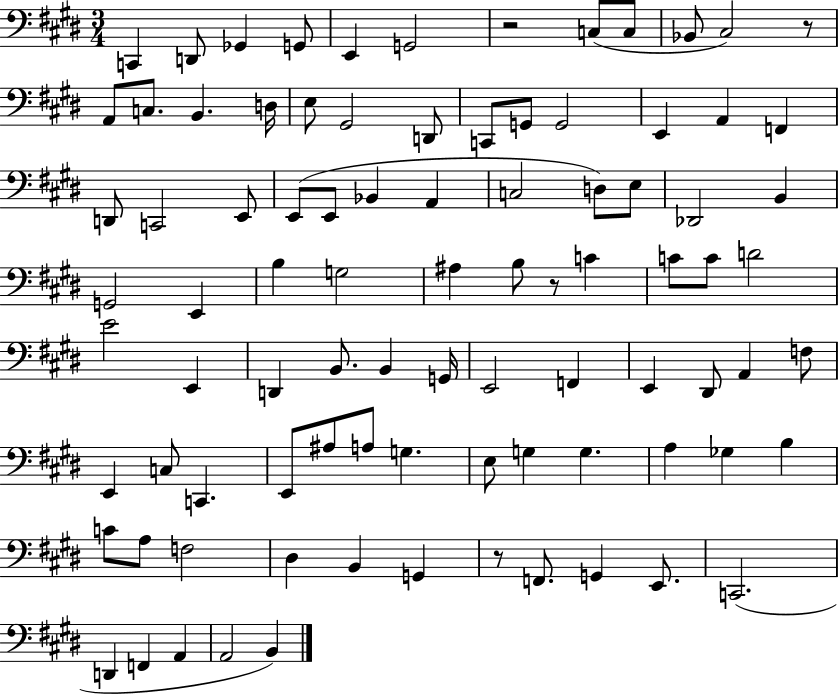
C2/q D2/e Gb2/q G2/e E2/q G2/h R/h C3/e C3/e Bb2/e C#3/h R/e A2/e C3/e. B2/q. D3/s E3/e G#2/h D2/e C2/e G2/e G2/h E2/q A2/q F2/q D2/e C2/h E2/e E2/e E2/e Bb2/q A2/q C3/h D3/e E3/e Db2/h B2/q G2/h E2/q B3/q G3/h A#3/q B3/e R/e C4/q C4/e C4/e D4/h E4/h E2/q D2/q B2/e. B2/q G2/s E2/h F2/q E2/q D#2/e A2/q F3/e E2/q C3/e C2/q. E2/e A#3/e A3/e G3/q. E3/e G3/q G3/q. A3/q Gb3/q B3/q C4/e A3/e F3/h D#3/q B2/q G2/q R/e F2/e. G2/q E2/e. C2/h. D2/q F2/q A2/q A2/h B2/q